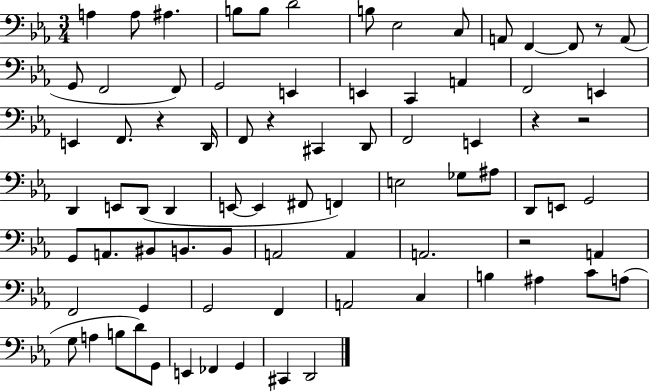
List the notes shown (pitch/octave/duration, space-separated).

A3/q A3/e A#3/q. B3/e B3/e D4/h B3/e Eb3/h C3/e A2/e F2/q F2/e R/e A2/e G2/e F2/h F2/e G2/h E2/q E2/q C2/q A2/q F2/h E2/q E2/q F2/e. R/q D2/s F2/e R/q C#2/q D2/e F2/h E2/q R/q R/h D2/q E2/e D2/e D2/q E2/e E2/q F#2/e F2/q E3/h Gb3/e A#3/e D2/e E2/e G2/h G2/e A2/e. B#2/e B2/e. B2/e A2/h A2/q A2/h. R/h A2/q F2/h G2/q G2/h F2/q A2/h C3/q B3/q A#3/q C4/e A3/e G3/e A3/q B3/e D4/e G2/e E2/q Fb2/q G2/q C#2/q D2/h